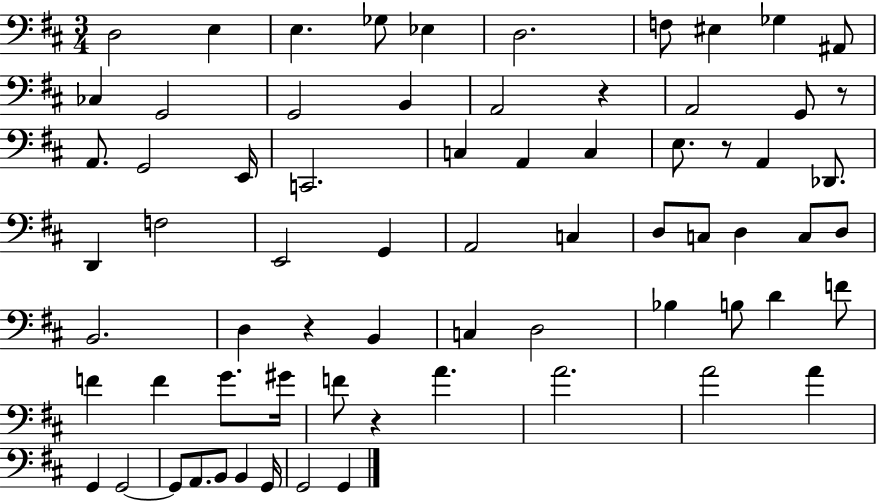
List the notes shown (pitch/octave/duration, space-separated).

D3/h E3/q E3/q. Gb3/e Eb3/q D3/h. F3/e E#3/q Gb3/q A#2/e Cb3/q G2/h G2/h B2/q A2/h R/q A2/h G2/e R/e A2/e. G2/h E2/s C2/h. C3/q A2/q C3/q E3/e. R/e A2/q Db2/e. D2/q F3/h E2/h G2/q A2/h C3/q D3/e C3/e D3/q C3/e D3/e B2/h. D3/q R/q B2/q C3/q D3/h Bb3/q B3/e D4/q F4/e F4/q F4/q G4/e. G#4/s F4/e R/q A4/q. A4/h. A4/h A4/q G2/q G2/h G2/e A2/e. B2/e B2/q G2/s G2/h G2/q